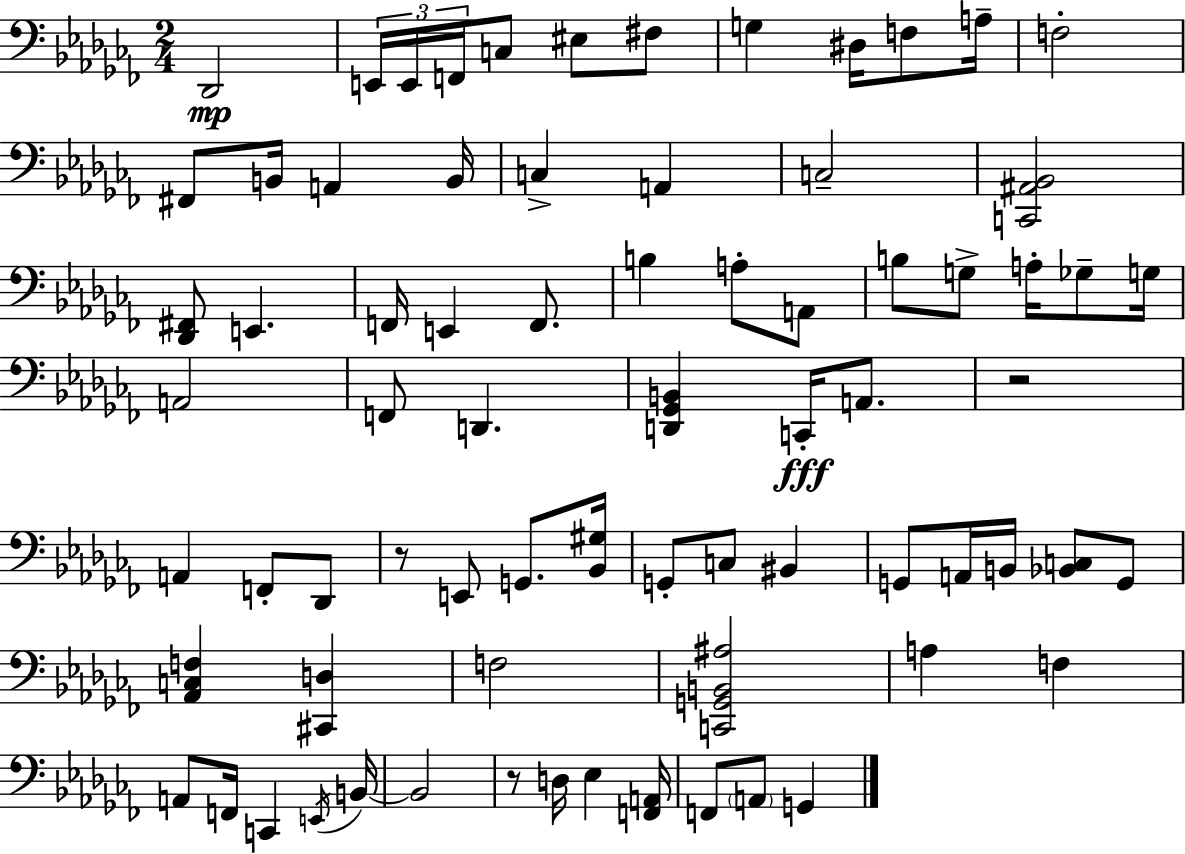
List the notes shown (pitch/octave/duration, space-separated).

Db2/h 3(E2/s E2/s F2/s) C3/e E#3/e F#3/e G3/q D#3/s F3/e A3/s F3/h F#2/e B2/s A2/q B2/s C3/q A2/q C3/h [C2,A#2,Bb2]/h [Db2,F#2]/e E2/q. F2/s E2/q F2/e. B3/q A3/e A2/e B3/e G3/e A3/s Gb3/e G3/s A2/h F2/e D2/q. [D2,Gb2,B2]/q C2/s A2/e. R/h A2/q F2/e Db2/e R/e E2/e G2/e. [Bb2,G#3]/s G2/e C3/e B#2/q G2/e A2/s B2/s [Bb2,C3]/e G2/e [Ab2,C3,F3]/q [C#2,D3]/q F3/h [C2,G2,B2,A#3]/h A3/q F3/q A2/e F2/s C2/q {E2/s} B2/s B2/h R/e D3/s Eb3/q [F2,A2]/s F2/e A2/e G2/q